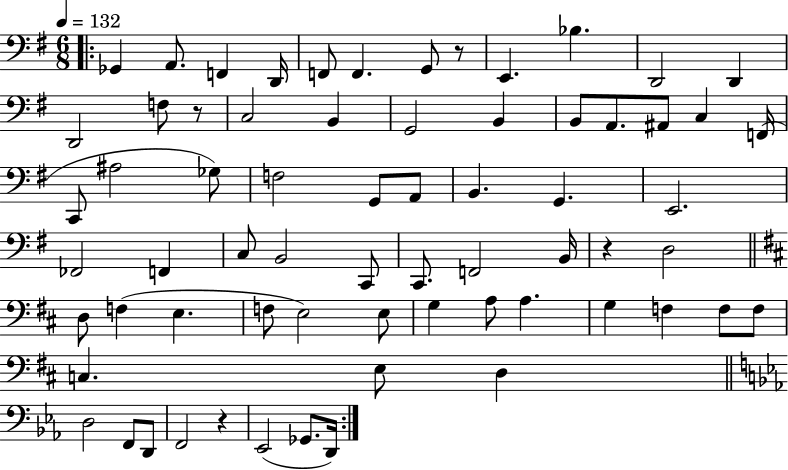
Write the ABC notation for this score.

X:1
T:
M:6/8
L:1/8
Q:1/4=132
K:G clef=bass
|: _G,,2 A,,3/2 =F,,2 D,,/2 | =F,, =F,,3 G,, z | E,,3 _B,3 | D,,4 D,,2 |
D,,4 =F, z | C,4 B,,2 | G,,4 B,,2 | B,, A,,3/2 ^A,, C,2 (=F,,/2 |
C,, ^A,4 _G,) | =F,4 G,, A,, | B,,3 G,,3 | E,,6 |
_F,,4 =F,,2 | C, B,,4 C,, | C,,3/2 =F,,4 B,,/2 | z2 D,4 ||
K:D clef=bass
D, (=F,2 E,3 | =F, E,4) E, | G,2 A, A,3 | G,2 =F,2 =F, =F, |
=C,3 E, D,2 ||
K:Eb clef=bass
D,4 F,, D,, | F,,4 z2 | (E,,4 _G,,3/2 D,,/2) :|